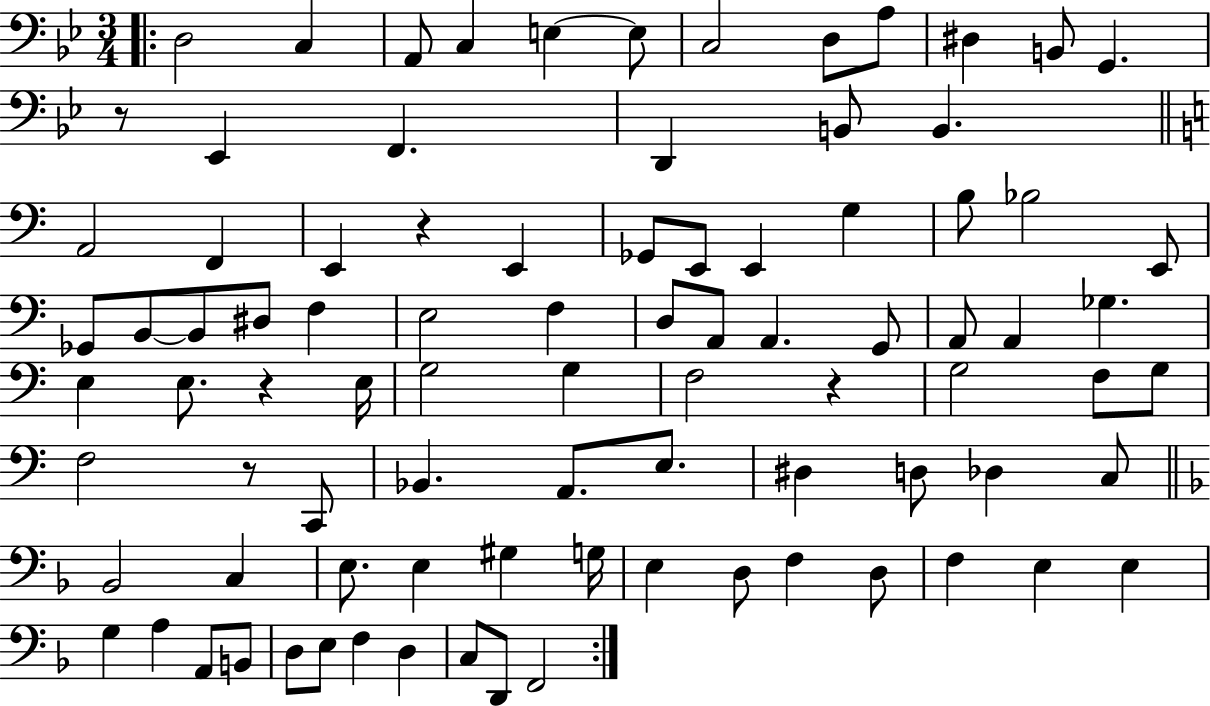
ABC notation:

X:1
T:
M:3/4
L:1/8
K:Bb clef=bass
|: D,4 C,2 | A,, C,2 =E,2- =E, | C,4 D, A, | ^D,2 =B,, G,,3 |
z E,,2 F,,3 | D,,2 =B,, =B,,3 ||
K:Am clef=bass
A,,4 F,,2 | E,,2 z2 E,,2 | _G,, E,, E,,2 =G,2 | B, _B,4 E,, |
_G,, B,,- B,, ^D, F,2 | E,4 F,2 | D, A,, A,,3 G,, | A,, A,,2 _G,3 |
E,2 E,3/2 z2 E,/2 | G,4 G,2 | F,4 z2 | G,4 F, G, |
F,4 z C,, | _B,,3 A,,3/2 E,3/2 | ^D,2 =D, _D,2 C, ||
K:Dm clef=bass
B,,4 C,2 | E,3/2 E,2 ^G,2 =G,/2 | E,2 D, F,2 D, | F,2 E,2 E,2 |
G,2 A,2 A,, =B,, | D, E, F,2 D,2 | C, D,, F,,4 :|